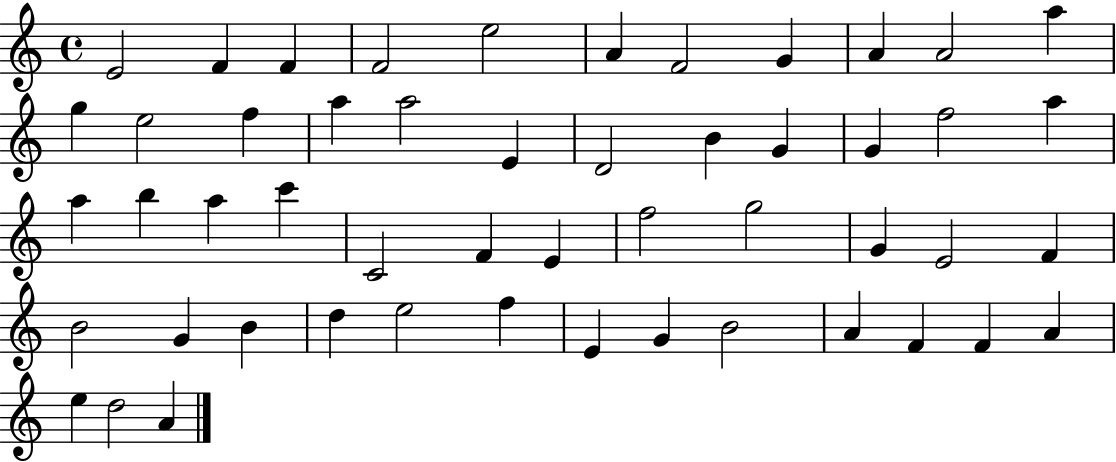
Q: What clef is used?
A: treble